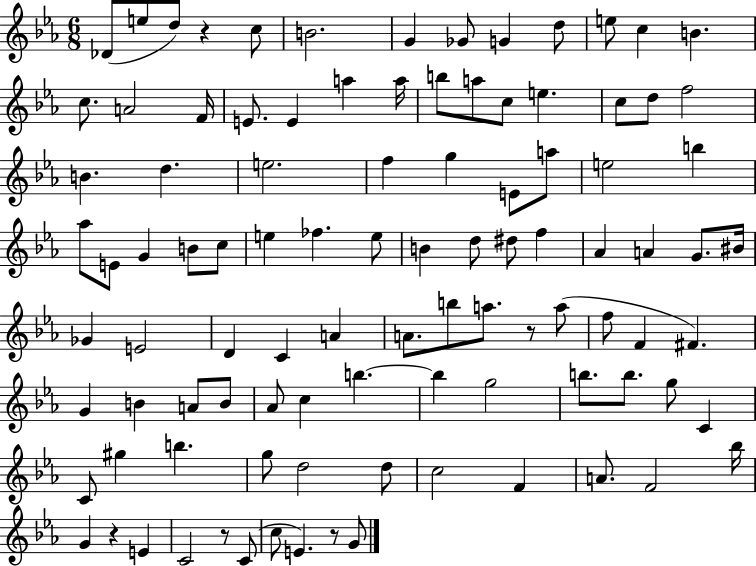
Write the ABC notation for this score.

X:1
T:
M:6/8
L:1/8
K:Eb
(_D =e =d) z2 c | =B6 | G2 _G =G2 d | =e c2 =B3 |
c3/2 =A4 F/2 | =E3/2 =E2 =a2 =a/2 | =b =a c =e3 | c d f4 |
=B3 d3 | =e6 | f2 g2 =E =a | =e4 =b2 |
a =E G2 =B c | =e2 _f3 =e | =B2 d ^d f2 | A2 =A2 G3/2 ^B/2 |
_G2 =E4 | D2 C2 =A2 | =A3/2 =b =a3/2 z (=a | f F2 ^F3) |
G2 =B2 =A =B | A c2 =b3- | =b2 g4 | =b3/2 =b3/2 g C2 |
C ^g2 =b3 | g d4 d | c4 F2 | =A3/2 F4 b/2 |
G2 z2 =E2 | C4 z (C | c =E3) z G |]